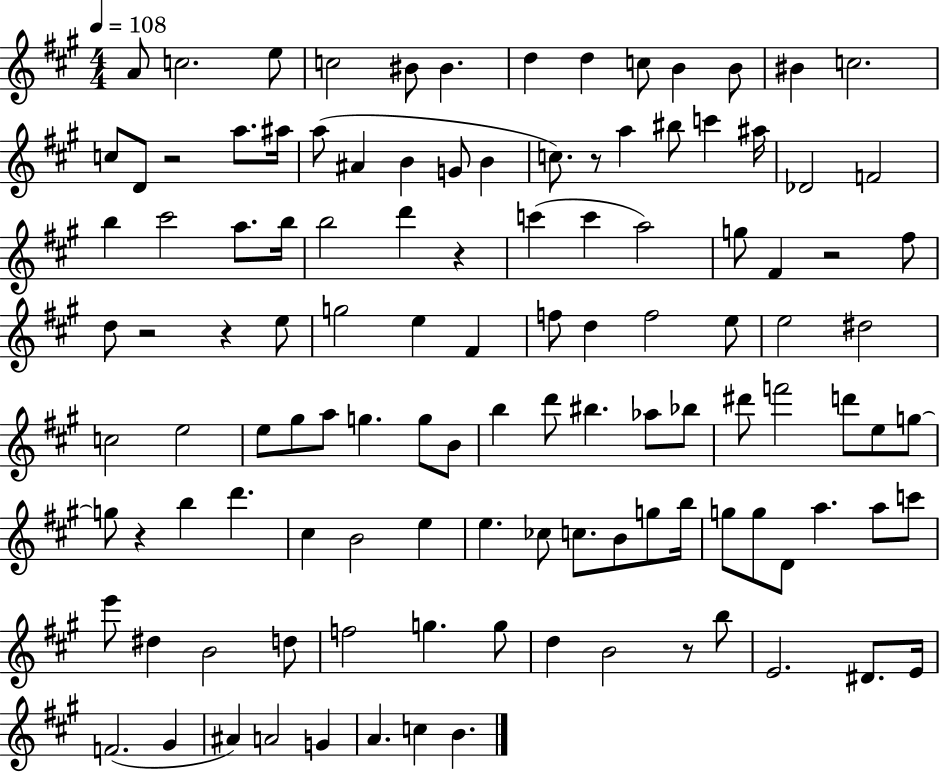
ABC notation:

X:1
T:
M:4/4
L:1/8
Q:1/4=108
K:A
A =c6 e | =c4 ^B ^B3 | d2 d2 =c B2 B | ^B2 =c6 |
=c D z4 a3/2 ^a/2 | (a ^A2 B2 =G B2 | =c3/2) z a2 ^b =c'2 ^a/2 | _D4 =F4 |
b2 c'4 a3/2 b/2 | b4 d'2 z2 | (=c'2 =c'2 a4) | =g F2 z4 f |
d z4 z2 e | =g4 e2 F2 | =f d2 =f4 e | e4 ^d4 |
=c4 e4 | e g a =g3 =g B | b2 d' ^b3 _a _b | ^d' =f'4 =d' e =g- |
=g z2 b2 d'3 | c2 B4 e2 | e3 _c =c3/2 B =g b/2 | =g =g D a3 a =c' |
e' ^d2 B4 =d | =f4 =g3 =g | d2 B4 z b | E6 ^D3/2 E/2 |
(=F6 G2 | ^A2) =A4 =G2 | A3 =c2 B3 |]